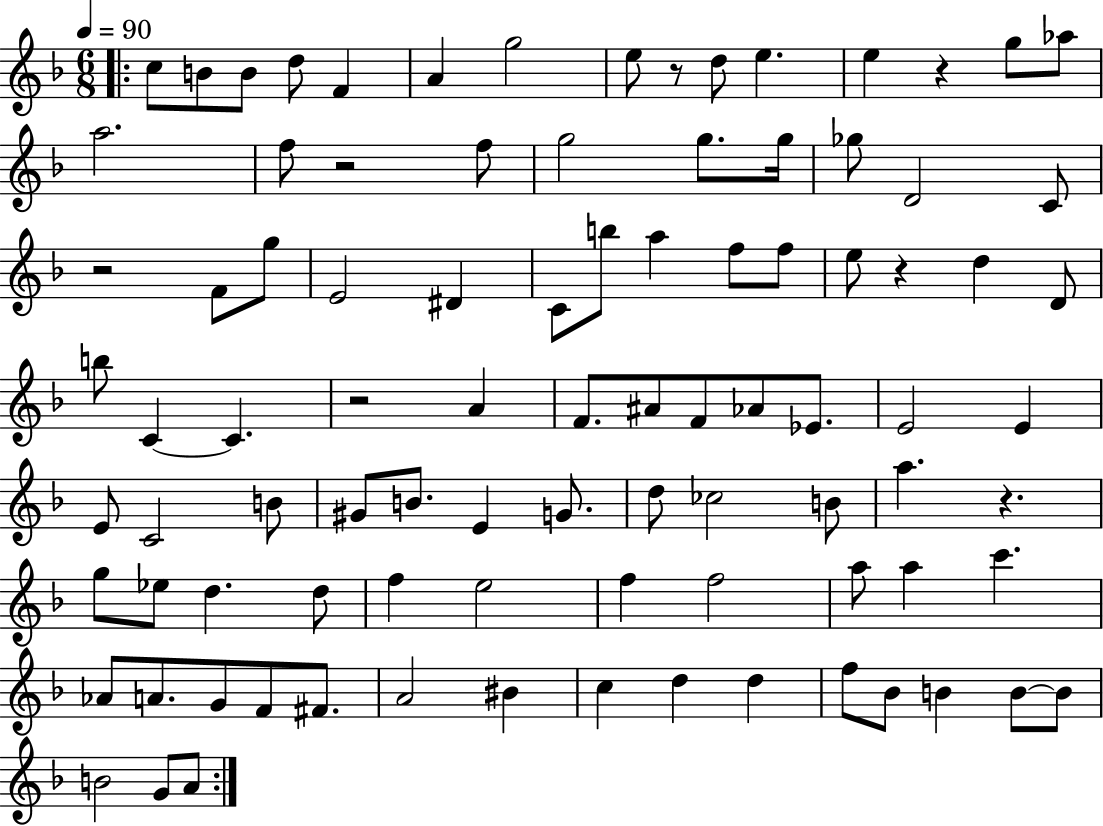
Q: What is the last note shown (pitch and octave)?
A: A4